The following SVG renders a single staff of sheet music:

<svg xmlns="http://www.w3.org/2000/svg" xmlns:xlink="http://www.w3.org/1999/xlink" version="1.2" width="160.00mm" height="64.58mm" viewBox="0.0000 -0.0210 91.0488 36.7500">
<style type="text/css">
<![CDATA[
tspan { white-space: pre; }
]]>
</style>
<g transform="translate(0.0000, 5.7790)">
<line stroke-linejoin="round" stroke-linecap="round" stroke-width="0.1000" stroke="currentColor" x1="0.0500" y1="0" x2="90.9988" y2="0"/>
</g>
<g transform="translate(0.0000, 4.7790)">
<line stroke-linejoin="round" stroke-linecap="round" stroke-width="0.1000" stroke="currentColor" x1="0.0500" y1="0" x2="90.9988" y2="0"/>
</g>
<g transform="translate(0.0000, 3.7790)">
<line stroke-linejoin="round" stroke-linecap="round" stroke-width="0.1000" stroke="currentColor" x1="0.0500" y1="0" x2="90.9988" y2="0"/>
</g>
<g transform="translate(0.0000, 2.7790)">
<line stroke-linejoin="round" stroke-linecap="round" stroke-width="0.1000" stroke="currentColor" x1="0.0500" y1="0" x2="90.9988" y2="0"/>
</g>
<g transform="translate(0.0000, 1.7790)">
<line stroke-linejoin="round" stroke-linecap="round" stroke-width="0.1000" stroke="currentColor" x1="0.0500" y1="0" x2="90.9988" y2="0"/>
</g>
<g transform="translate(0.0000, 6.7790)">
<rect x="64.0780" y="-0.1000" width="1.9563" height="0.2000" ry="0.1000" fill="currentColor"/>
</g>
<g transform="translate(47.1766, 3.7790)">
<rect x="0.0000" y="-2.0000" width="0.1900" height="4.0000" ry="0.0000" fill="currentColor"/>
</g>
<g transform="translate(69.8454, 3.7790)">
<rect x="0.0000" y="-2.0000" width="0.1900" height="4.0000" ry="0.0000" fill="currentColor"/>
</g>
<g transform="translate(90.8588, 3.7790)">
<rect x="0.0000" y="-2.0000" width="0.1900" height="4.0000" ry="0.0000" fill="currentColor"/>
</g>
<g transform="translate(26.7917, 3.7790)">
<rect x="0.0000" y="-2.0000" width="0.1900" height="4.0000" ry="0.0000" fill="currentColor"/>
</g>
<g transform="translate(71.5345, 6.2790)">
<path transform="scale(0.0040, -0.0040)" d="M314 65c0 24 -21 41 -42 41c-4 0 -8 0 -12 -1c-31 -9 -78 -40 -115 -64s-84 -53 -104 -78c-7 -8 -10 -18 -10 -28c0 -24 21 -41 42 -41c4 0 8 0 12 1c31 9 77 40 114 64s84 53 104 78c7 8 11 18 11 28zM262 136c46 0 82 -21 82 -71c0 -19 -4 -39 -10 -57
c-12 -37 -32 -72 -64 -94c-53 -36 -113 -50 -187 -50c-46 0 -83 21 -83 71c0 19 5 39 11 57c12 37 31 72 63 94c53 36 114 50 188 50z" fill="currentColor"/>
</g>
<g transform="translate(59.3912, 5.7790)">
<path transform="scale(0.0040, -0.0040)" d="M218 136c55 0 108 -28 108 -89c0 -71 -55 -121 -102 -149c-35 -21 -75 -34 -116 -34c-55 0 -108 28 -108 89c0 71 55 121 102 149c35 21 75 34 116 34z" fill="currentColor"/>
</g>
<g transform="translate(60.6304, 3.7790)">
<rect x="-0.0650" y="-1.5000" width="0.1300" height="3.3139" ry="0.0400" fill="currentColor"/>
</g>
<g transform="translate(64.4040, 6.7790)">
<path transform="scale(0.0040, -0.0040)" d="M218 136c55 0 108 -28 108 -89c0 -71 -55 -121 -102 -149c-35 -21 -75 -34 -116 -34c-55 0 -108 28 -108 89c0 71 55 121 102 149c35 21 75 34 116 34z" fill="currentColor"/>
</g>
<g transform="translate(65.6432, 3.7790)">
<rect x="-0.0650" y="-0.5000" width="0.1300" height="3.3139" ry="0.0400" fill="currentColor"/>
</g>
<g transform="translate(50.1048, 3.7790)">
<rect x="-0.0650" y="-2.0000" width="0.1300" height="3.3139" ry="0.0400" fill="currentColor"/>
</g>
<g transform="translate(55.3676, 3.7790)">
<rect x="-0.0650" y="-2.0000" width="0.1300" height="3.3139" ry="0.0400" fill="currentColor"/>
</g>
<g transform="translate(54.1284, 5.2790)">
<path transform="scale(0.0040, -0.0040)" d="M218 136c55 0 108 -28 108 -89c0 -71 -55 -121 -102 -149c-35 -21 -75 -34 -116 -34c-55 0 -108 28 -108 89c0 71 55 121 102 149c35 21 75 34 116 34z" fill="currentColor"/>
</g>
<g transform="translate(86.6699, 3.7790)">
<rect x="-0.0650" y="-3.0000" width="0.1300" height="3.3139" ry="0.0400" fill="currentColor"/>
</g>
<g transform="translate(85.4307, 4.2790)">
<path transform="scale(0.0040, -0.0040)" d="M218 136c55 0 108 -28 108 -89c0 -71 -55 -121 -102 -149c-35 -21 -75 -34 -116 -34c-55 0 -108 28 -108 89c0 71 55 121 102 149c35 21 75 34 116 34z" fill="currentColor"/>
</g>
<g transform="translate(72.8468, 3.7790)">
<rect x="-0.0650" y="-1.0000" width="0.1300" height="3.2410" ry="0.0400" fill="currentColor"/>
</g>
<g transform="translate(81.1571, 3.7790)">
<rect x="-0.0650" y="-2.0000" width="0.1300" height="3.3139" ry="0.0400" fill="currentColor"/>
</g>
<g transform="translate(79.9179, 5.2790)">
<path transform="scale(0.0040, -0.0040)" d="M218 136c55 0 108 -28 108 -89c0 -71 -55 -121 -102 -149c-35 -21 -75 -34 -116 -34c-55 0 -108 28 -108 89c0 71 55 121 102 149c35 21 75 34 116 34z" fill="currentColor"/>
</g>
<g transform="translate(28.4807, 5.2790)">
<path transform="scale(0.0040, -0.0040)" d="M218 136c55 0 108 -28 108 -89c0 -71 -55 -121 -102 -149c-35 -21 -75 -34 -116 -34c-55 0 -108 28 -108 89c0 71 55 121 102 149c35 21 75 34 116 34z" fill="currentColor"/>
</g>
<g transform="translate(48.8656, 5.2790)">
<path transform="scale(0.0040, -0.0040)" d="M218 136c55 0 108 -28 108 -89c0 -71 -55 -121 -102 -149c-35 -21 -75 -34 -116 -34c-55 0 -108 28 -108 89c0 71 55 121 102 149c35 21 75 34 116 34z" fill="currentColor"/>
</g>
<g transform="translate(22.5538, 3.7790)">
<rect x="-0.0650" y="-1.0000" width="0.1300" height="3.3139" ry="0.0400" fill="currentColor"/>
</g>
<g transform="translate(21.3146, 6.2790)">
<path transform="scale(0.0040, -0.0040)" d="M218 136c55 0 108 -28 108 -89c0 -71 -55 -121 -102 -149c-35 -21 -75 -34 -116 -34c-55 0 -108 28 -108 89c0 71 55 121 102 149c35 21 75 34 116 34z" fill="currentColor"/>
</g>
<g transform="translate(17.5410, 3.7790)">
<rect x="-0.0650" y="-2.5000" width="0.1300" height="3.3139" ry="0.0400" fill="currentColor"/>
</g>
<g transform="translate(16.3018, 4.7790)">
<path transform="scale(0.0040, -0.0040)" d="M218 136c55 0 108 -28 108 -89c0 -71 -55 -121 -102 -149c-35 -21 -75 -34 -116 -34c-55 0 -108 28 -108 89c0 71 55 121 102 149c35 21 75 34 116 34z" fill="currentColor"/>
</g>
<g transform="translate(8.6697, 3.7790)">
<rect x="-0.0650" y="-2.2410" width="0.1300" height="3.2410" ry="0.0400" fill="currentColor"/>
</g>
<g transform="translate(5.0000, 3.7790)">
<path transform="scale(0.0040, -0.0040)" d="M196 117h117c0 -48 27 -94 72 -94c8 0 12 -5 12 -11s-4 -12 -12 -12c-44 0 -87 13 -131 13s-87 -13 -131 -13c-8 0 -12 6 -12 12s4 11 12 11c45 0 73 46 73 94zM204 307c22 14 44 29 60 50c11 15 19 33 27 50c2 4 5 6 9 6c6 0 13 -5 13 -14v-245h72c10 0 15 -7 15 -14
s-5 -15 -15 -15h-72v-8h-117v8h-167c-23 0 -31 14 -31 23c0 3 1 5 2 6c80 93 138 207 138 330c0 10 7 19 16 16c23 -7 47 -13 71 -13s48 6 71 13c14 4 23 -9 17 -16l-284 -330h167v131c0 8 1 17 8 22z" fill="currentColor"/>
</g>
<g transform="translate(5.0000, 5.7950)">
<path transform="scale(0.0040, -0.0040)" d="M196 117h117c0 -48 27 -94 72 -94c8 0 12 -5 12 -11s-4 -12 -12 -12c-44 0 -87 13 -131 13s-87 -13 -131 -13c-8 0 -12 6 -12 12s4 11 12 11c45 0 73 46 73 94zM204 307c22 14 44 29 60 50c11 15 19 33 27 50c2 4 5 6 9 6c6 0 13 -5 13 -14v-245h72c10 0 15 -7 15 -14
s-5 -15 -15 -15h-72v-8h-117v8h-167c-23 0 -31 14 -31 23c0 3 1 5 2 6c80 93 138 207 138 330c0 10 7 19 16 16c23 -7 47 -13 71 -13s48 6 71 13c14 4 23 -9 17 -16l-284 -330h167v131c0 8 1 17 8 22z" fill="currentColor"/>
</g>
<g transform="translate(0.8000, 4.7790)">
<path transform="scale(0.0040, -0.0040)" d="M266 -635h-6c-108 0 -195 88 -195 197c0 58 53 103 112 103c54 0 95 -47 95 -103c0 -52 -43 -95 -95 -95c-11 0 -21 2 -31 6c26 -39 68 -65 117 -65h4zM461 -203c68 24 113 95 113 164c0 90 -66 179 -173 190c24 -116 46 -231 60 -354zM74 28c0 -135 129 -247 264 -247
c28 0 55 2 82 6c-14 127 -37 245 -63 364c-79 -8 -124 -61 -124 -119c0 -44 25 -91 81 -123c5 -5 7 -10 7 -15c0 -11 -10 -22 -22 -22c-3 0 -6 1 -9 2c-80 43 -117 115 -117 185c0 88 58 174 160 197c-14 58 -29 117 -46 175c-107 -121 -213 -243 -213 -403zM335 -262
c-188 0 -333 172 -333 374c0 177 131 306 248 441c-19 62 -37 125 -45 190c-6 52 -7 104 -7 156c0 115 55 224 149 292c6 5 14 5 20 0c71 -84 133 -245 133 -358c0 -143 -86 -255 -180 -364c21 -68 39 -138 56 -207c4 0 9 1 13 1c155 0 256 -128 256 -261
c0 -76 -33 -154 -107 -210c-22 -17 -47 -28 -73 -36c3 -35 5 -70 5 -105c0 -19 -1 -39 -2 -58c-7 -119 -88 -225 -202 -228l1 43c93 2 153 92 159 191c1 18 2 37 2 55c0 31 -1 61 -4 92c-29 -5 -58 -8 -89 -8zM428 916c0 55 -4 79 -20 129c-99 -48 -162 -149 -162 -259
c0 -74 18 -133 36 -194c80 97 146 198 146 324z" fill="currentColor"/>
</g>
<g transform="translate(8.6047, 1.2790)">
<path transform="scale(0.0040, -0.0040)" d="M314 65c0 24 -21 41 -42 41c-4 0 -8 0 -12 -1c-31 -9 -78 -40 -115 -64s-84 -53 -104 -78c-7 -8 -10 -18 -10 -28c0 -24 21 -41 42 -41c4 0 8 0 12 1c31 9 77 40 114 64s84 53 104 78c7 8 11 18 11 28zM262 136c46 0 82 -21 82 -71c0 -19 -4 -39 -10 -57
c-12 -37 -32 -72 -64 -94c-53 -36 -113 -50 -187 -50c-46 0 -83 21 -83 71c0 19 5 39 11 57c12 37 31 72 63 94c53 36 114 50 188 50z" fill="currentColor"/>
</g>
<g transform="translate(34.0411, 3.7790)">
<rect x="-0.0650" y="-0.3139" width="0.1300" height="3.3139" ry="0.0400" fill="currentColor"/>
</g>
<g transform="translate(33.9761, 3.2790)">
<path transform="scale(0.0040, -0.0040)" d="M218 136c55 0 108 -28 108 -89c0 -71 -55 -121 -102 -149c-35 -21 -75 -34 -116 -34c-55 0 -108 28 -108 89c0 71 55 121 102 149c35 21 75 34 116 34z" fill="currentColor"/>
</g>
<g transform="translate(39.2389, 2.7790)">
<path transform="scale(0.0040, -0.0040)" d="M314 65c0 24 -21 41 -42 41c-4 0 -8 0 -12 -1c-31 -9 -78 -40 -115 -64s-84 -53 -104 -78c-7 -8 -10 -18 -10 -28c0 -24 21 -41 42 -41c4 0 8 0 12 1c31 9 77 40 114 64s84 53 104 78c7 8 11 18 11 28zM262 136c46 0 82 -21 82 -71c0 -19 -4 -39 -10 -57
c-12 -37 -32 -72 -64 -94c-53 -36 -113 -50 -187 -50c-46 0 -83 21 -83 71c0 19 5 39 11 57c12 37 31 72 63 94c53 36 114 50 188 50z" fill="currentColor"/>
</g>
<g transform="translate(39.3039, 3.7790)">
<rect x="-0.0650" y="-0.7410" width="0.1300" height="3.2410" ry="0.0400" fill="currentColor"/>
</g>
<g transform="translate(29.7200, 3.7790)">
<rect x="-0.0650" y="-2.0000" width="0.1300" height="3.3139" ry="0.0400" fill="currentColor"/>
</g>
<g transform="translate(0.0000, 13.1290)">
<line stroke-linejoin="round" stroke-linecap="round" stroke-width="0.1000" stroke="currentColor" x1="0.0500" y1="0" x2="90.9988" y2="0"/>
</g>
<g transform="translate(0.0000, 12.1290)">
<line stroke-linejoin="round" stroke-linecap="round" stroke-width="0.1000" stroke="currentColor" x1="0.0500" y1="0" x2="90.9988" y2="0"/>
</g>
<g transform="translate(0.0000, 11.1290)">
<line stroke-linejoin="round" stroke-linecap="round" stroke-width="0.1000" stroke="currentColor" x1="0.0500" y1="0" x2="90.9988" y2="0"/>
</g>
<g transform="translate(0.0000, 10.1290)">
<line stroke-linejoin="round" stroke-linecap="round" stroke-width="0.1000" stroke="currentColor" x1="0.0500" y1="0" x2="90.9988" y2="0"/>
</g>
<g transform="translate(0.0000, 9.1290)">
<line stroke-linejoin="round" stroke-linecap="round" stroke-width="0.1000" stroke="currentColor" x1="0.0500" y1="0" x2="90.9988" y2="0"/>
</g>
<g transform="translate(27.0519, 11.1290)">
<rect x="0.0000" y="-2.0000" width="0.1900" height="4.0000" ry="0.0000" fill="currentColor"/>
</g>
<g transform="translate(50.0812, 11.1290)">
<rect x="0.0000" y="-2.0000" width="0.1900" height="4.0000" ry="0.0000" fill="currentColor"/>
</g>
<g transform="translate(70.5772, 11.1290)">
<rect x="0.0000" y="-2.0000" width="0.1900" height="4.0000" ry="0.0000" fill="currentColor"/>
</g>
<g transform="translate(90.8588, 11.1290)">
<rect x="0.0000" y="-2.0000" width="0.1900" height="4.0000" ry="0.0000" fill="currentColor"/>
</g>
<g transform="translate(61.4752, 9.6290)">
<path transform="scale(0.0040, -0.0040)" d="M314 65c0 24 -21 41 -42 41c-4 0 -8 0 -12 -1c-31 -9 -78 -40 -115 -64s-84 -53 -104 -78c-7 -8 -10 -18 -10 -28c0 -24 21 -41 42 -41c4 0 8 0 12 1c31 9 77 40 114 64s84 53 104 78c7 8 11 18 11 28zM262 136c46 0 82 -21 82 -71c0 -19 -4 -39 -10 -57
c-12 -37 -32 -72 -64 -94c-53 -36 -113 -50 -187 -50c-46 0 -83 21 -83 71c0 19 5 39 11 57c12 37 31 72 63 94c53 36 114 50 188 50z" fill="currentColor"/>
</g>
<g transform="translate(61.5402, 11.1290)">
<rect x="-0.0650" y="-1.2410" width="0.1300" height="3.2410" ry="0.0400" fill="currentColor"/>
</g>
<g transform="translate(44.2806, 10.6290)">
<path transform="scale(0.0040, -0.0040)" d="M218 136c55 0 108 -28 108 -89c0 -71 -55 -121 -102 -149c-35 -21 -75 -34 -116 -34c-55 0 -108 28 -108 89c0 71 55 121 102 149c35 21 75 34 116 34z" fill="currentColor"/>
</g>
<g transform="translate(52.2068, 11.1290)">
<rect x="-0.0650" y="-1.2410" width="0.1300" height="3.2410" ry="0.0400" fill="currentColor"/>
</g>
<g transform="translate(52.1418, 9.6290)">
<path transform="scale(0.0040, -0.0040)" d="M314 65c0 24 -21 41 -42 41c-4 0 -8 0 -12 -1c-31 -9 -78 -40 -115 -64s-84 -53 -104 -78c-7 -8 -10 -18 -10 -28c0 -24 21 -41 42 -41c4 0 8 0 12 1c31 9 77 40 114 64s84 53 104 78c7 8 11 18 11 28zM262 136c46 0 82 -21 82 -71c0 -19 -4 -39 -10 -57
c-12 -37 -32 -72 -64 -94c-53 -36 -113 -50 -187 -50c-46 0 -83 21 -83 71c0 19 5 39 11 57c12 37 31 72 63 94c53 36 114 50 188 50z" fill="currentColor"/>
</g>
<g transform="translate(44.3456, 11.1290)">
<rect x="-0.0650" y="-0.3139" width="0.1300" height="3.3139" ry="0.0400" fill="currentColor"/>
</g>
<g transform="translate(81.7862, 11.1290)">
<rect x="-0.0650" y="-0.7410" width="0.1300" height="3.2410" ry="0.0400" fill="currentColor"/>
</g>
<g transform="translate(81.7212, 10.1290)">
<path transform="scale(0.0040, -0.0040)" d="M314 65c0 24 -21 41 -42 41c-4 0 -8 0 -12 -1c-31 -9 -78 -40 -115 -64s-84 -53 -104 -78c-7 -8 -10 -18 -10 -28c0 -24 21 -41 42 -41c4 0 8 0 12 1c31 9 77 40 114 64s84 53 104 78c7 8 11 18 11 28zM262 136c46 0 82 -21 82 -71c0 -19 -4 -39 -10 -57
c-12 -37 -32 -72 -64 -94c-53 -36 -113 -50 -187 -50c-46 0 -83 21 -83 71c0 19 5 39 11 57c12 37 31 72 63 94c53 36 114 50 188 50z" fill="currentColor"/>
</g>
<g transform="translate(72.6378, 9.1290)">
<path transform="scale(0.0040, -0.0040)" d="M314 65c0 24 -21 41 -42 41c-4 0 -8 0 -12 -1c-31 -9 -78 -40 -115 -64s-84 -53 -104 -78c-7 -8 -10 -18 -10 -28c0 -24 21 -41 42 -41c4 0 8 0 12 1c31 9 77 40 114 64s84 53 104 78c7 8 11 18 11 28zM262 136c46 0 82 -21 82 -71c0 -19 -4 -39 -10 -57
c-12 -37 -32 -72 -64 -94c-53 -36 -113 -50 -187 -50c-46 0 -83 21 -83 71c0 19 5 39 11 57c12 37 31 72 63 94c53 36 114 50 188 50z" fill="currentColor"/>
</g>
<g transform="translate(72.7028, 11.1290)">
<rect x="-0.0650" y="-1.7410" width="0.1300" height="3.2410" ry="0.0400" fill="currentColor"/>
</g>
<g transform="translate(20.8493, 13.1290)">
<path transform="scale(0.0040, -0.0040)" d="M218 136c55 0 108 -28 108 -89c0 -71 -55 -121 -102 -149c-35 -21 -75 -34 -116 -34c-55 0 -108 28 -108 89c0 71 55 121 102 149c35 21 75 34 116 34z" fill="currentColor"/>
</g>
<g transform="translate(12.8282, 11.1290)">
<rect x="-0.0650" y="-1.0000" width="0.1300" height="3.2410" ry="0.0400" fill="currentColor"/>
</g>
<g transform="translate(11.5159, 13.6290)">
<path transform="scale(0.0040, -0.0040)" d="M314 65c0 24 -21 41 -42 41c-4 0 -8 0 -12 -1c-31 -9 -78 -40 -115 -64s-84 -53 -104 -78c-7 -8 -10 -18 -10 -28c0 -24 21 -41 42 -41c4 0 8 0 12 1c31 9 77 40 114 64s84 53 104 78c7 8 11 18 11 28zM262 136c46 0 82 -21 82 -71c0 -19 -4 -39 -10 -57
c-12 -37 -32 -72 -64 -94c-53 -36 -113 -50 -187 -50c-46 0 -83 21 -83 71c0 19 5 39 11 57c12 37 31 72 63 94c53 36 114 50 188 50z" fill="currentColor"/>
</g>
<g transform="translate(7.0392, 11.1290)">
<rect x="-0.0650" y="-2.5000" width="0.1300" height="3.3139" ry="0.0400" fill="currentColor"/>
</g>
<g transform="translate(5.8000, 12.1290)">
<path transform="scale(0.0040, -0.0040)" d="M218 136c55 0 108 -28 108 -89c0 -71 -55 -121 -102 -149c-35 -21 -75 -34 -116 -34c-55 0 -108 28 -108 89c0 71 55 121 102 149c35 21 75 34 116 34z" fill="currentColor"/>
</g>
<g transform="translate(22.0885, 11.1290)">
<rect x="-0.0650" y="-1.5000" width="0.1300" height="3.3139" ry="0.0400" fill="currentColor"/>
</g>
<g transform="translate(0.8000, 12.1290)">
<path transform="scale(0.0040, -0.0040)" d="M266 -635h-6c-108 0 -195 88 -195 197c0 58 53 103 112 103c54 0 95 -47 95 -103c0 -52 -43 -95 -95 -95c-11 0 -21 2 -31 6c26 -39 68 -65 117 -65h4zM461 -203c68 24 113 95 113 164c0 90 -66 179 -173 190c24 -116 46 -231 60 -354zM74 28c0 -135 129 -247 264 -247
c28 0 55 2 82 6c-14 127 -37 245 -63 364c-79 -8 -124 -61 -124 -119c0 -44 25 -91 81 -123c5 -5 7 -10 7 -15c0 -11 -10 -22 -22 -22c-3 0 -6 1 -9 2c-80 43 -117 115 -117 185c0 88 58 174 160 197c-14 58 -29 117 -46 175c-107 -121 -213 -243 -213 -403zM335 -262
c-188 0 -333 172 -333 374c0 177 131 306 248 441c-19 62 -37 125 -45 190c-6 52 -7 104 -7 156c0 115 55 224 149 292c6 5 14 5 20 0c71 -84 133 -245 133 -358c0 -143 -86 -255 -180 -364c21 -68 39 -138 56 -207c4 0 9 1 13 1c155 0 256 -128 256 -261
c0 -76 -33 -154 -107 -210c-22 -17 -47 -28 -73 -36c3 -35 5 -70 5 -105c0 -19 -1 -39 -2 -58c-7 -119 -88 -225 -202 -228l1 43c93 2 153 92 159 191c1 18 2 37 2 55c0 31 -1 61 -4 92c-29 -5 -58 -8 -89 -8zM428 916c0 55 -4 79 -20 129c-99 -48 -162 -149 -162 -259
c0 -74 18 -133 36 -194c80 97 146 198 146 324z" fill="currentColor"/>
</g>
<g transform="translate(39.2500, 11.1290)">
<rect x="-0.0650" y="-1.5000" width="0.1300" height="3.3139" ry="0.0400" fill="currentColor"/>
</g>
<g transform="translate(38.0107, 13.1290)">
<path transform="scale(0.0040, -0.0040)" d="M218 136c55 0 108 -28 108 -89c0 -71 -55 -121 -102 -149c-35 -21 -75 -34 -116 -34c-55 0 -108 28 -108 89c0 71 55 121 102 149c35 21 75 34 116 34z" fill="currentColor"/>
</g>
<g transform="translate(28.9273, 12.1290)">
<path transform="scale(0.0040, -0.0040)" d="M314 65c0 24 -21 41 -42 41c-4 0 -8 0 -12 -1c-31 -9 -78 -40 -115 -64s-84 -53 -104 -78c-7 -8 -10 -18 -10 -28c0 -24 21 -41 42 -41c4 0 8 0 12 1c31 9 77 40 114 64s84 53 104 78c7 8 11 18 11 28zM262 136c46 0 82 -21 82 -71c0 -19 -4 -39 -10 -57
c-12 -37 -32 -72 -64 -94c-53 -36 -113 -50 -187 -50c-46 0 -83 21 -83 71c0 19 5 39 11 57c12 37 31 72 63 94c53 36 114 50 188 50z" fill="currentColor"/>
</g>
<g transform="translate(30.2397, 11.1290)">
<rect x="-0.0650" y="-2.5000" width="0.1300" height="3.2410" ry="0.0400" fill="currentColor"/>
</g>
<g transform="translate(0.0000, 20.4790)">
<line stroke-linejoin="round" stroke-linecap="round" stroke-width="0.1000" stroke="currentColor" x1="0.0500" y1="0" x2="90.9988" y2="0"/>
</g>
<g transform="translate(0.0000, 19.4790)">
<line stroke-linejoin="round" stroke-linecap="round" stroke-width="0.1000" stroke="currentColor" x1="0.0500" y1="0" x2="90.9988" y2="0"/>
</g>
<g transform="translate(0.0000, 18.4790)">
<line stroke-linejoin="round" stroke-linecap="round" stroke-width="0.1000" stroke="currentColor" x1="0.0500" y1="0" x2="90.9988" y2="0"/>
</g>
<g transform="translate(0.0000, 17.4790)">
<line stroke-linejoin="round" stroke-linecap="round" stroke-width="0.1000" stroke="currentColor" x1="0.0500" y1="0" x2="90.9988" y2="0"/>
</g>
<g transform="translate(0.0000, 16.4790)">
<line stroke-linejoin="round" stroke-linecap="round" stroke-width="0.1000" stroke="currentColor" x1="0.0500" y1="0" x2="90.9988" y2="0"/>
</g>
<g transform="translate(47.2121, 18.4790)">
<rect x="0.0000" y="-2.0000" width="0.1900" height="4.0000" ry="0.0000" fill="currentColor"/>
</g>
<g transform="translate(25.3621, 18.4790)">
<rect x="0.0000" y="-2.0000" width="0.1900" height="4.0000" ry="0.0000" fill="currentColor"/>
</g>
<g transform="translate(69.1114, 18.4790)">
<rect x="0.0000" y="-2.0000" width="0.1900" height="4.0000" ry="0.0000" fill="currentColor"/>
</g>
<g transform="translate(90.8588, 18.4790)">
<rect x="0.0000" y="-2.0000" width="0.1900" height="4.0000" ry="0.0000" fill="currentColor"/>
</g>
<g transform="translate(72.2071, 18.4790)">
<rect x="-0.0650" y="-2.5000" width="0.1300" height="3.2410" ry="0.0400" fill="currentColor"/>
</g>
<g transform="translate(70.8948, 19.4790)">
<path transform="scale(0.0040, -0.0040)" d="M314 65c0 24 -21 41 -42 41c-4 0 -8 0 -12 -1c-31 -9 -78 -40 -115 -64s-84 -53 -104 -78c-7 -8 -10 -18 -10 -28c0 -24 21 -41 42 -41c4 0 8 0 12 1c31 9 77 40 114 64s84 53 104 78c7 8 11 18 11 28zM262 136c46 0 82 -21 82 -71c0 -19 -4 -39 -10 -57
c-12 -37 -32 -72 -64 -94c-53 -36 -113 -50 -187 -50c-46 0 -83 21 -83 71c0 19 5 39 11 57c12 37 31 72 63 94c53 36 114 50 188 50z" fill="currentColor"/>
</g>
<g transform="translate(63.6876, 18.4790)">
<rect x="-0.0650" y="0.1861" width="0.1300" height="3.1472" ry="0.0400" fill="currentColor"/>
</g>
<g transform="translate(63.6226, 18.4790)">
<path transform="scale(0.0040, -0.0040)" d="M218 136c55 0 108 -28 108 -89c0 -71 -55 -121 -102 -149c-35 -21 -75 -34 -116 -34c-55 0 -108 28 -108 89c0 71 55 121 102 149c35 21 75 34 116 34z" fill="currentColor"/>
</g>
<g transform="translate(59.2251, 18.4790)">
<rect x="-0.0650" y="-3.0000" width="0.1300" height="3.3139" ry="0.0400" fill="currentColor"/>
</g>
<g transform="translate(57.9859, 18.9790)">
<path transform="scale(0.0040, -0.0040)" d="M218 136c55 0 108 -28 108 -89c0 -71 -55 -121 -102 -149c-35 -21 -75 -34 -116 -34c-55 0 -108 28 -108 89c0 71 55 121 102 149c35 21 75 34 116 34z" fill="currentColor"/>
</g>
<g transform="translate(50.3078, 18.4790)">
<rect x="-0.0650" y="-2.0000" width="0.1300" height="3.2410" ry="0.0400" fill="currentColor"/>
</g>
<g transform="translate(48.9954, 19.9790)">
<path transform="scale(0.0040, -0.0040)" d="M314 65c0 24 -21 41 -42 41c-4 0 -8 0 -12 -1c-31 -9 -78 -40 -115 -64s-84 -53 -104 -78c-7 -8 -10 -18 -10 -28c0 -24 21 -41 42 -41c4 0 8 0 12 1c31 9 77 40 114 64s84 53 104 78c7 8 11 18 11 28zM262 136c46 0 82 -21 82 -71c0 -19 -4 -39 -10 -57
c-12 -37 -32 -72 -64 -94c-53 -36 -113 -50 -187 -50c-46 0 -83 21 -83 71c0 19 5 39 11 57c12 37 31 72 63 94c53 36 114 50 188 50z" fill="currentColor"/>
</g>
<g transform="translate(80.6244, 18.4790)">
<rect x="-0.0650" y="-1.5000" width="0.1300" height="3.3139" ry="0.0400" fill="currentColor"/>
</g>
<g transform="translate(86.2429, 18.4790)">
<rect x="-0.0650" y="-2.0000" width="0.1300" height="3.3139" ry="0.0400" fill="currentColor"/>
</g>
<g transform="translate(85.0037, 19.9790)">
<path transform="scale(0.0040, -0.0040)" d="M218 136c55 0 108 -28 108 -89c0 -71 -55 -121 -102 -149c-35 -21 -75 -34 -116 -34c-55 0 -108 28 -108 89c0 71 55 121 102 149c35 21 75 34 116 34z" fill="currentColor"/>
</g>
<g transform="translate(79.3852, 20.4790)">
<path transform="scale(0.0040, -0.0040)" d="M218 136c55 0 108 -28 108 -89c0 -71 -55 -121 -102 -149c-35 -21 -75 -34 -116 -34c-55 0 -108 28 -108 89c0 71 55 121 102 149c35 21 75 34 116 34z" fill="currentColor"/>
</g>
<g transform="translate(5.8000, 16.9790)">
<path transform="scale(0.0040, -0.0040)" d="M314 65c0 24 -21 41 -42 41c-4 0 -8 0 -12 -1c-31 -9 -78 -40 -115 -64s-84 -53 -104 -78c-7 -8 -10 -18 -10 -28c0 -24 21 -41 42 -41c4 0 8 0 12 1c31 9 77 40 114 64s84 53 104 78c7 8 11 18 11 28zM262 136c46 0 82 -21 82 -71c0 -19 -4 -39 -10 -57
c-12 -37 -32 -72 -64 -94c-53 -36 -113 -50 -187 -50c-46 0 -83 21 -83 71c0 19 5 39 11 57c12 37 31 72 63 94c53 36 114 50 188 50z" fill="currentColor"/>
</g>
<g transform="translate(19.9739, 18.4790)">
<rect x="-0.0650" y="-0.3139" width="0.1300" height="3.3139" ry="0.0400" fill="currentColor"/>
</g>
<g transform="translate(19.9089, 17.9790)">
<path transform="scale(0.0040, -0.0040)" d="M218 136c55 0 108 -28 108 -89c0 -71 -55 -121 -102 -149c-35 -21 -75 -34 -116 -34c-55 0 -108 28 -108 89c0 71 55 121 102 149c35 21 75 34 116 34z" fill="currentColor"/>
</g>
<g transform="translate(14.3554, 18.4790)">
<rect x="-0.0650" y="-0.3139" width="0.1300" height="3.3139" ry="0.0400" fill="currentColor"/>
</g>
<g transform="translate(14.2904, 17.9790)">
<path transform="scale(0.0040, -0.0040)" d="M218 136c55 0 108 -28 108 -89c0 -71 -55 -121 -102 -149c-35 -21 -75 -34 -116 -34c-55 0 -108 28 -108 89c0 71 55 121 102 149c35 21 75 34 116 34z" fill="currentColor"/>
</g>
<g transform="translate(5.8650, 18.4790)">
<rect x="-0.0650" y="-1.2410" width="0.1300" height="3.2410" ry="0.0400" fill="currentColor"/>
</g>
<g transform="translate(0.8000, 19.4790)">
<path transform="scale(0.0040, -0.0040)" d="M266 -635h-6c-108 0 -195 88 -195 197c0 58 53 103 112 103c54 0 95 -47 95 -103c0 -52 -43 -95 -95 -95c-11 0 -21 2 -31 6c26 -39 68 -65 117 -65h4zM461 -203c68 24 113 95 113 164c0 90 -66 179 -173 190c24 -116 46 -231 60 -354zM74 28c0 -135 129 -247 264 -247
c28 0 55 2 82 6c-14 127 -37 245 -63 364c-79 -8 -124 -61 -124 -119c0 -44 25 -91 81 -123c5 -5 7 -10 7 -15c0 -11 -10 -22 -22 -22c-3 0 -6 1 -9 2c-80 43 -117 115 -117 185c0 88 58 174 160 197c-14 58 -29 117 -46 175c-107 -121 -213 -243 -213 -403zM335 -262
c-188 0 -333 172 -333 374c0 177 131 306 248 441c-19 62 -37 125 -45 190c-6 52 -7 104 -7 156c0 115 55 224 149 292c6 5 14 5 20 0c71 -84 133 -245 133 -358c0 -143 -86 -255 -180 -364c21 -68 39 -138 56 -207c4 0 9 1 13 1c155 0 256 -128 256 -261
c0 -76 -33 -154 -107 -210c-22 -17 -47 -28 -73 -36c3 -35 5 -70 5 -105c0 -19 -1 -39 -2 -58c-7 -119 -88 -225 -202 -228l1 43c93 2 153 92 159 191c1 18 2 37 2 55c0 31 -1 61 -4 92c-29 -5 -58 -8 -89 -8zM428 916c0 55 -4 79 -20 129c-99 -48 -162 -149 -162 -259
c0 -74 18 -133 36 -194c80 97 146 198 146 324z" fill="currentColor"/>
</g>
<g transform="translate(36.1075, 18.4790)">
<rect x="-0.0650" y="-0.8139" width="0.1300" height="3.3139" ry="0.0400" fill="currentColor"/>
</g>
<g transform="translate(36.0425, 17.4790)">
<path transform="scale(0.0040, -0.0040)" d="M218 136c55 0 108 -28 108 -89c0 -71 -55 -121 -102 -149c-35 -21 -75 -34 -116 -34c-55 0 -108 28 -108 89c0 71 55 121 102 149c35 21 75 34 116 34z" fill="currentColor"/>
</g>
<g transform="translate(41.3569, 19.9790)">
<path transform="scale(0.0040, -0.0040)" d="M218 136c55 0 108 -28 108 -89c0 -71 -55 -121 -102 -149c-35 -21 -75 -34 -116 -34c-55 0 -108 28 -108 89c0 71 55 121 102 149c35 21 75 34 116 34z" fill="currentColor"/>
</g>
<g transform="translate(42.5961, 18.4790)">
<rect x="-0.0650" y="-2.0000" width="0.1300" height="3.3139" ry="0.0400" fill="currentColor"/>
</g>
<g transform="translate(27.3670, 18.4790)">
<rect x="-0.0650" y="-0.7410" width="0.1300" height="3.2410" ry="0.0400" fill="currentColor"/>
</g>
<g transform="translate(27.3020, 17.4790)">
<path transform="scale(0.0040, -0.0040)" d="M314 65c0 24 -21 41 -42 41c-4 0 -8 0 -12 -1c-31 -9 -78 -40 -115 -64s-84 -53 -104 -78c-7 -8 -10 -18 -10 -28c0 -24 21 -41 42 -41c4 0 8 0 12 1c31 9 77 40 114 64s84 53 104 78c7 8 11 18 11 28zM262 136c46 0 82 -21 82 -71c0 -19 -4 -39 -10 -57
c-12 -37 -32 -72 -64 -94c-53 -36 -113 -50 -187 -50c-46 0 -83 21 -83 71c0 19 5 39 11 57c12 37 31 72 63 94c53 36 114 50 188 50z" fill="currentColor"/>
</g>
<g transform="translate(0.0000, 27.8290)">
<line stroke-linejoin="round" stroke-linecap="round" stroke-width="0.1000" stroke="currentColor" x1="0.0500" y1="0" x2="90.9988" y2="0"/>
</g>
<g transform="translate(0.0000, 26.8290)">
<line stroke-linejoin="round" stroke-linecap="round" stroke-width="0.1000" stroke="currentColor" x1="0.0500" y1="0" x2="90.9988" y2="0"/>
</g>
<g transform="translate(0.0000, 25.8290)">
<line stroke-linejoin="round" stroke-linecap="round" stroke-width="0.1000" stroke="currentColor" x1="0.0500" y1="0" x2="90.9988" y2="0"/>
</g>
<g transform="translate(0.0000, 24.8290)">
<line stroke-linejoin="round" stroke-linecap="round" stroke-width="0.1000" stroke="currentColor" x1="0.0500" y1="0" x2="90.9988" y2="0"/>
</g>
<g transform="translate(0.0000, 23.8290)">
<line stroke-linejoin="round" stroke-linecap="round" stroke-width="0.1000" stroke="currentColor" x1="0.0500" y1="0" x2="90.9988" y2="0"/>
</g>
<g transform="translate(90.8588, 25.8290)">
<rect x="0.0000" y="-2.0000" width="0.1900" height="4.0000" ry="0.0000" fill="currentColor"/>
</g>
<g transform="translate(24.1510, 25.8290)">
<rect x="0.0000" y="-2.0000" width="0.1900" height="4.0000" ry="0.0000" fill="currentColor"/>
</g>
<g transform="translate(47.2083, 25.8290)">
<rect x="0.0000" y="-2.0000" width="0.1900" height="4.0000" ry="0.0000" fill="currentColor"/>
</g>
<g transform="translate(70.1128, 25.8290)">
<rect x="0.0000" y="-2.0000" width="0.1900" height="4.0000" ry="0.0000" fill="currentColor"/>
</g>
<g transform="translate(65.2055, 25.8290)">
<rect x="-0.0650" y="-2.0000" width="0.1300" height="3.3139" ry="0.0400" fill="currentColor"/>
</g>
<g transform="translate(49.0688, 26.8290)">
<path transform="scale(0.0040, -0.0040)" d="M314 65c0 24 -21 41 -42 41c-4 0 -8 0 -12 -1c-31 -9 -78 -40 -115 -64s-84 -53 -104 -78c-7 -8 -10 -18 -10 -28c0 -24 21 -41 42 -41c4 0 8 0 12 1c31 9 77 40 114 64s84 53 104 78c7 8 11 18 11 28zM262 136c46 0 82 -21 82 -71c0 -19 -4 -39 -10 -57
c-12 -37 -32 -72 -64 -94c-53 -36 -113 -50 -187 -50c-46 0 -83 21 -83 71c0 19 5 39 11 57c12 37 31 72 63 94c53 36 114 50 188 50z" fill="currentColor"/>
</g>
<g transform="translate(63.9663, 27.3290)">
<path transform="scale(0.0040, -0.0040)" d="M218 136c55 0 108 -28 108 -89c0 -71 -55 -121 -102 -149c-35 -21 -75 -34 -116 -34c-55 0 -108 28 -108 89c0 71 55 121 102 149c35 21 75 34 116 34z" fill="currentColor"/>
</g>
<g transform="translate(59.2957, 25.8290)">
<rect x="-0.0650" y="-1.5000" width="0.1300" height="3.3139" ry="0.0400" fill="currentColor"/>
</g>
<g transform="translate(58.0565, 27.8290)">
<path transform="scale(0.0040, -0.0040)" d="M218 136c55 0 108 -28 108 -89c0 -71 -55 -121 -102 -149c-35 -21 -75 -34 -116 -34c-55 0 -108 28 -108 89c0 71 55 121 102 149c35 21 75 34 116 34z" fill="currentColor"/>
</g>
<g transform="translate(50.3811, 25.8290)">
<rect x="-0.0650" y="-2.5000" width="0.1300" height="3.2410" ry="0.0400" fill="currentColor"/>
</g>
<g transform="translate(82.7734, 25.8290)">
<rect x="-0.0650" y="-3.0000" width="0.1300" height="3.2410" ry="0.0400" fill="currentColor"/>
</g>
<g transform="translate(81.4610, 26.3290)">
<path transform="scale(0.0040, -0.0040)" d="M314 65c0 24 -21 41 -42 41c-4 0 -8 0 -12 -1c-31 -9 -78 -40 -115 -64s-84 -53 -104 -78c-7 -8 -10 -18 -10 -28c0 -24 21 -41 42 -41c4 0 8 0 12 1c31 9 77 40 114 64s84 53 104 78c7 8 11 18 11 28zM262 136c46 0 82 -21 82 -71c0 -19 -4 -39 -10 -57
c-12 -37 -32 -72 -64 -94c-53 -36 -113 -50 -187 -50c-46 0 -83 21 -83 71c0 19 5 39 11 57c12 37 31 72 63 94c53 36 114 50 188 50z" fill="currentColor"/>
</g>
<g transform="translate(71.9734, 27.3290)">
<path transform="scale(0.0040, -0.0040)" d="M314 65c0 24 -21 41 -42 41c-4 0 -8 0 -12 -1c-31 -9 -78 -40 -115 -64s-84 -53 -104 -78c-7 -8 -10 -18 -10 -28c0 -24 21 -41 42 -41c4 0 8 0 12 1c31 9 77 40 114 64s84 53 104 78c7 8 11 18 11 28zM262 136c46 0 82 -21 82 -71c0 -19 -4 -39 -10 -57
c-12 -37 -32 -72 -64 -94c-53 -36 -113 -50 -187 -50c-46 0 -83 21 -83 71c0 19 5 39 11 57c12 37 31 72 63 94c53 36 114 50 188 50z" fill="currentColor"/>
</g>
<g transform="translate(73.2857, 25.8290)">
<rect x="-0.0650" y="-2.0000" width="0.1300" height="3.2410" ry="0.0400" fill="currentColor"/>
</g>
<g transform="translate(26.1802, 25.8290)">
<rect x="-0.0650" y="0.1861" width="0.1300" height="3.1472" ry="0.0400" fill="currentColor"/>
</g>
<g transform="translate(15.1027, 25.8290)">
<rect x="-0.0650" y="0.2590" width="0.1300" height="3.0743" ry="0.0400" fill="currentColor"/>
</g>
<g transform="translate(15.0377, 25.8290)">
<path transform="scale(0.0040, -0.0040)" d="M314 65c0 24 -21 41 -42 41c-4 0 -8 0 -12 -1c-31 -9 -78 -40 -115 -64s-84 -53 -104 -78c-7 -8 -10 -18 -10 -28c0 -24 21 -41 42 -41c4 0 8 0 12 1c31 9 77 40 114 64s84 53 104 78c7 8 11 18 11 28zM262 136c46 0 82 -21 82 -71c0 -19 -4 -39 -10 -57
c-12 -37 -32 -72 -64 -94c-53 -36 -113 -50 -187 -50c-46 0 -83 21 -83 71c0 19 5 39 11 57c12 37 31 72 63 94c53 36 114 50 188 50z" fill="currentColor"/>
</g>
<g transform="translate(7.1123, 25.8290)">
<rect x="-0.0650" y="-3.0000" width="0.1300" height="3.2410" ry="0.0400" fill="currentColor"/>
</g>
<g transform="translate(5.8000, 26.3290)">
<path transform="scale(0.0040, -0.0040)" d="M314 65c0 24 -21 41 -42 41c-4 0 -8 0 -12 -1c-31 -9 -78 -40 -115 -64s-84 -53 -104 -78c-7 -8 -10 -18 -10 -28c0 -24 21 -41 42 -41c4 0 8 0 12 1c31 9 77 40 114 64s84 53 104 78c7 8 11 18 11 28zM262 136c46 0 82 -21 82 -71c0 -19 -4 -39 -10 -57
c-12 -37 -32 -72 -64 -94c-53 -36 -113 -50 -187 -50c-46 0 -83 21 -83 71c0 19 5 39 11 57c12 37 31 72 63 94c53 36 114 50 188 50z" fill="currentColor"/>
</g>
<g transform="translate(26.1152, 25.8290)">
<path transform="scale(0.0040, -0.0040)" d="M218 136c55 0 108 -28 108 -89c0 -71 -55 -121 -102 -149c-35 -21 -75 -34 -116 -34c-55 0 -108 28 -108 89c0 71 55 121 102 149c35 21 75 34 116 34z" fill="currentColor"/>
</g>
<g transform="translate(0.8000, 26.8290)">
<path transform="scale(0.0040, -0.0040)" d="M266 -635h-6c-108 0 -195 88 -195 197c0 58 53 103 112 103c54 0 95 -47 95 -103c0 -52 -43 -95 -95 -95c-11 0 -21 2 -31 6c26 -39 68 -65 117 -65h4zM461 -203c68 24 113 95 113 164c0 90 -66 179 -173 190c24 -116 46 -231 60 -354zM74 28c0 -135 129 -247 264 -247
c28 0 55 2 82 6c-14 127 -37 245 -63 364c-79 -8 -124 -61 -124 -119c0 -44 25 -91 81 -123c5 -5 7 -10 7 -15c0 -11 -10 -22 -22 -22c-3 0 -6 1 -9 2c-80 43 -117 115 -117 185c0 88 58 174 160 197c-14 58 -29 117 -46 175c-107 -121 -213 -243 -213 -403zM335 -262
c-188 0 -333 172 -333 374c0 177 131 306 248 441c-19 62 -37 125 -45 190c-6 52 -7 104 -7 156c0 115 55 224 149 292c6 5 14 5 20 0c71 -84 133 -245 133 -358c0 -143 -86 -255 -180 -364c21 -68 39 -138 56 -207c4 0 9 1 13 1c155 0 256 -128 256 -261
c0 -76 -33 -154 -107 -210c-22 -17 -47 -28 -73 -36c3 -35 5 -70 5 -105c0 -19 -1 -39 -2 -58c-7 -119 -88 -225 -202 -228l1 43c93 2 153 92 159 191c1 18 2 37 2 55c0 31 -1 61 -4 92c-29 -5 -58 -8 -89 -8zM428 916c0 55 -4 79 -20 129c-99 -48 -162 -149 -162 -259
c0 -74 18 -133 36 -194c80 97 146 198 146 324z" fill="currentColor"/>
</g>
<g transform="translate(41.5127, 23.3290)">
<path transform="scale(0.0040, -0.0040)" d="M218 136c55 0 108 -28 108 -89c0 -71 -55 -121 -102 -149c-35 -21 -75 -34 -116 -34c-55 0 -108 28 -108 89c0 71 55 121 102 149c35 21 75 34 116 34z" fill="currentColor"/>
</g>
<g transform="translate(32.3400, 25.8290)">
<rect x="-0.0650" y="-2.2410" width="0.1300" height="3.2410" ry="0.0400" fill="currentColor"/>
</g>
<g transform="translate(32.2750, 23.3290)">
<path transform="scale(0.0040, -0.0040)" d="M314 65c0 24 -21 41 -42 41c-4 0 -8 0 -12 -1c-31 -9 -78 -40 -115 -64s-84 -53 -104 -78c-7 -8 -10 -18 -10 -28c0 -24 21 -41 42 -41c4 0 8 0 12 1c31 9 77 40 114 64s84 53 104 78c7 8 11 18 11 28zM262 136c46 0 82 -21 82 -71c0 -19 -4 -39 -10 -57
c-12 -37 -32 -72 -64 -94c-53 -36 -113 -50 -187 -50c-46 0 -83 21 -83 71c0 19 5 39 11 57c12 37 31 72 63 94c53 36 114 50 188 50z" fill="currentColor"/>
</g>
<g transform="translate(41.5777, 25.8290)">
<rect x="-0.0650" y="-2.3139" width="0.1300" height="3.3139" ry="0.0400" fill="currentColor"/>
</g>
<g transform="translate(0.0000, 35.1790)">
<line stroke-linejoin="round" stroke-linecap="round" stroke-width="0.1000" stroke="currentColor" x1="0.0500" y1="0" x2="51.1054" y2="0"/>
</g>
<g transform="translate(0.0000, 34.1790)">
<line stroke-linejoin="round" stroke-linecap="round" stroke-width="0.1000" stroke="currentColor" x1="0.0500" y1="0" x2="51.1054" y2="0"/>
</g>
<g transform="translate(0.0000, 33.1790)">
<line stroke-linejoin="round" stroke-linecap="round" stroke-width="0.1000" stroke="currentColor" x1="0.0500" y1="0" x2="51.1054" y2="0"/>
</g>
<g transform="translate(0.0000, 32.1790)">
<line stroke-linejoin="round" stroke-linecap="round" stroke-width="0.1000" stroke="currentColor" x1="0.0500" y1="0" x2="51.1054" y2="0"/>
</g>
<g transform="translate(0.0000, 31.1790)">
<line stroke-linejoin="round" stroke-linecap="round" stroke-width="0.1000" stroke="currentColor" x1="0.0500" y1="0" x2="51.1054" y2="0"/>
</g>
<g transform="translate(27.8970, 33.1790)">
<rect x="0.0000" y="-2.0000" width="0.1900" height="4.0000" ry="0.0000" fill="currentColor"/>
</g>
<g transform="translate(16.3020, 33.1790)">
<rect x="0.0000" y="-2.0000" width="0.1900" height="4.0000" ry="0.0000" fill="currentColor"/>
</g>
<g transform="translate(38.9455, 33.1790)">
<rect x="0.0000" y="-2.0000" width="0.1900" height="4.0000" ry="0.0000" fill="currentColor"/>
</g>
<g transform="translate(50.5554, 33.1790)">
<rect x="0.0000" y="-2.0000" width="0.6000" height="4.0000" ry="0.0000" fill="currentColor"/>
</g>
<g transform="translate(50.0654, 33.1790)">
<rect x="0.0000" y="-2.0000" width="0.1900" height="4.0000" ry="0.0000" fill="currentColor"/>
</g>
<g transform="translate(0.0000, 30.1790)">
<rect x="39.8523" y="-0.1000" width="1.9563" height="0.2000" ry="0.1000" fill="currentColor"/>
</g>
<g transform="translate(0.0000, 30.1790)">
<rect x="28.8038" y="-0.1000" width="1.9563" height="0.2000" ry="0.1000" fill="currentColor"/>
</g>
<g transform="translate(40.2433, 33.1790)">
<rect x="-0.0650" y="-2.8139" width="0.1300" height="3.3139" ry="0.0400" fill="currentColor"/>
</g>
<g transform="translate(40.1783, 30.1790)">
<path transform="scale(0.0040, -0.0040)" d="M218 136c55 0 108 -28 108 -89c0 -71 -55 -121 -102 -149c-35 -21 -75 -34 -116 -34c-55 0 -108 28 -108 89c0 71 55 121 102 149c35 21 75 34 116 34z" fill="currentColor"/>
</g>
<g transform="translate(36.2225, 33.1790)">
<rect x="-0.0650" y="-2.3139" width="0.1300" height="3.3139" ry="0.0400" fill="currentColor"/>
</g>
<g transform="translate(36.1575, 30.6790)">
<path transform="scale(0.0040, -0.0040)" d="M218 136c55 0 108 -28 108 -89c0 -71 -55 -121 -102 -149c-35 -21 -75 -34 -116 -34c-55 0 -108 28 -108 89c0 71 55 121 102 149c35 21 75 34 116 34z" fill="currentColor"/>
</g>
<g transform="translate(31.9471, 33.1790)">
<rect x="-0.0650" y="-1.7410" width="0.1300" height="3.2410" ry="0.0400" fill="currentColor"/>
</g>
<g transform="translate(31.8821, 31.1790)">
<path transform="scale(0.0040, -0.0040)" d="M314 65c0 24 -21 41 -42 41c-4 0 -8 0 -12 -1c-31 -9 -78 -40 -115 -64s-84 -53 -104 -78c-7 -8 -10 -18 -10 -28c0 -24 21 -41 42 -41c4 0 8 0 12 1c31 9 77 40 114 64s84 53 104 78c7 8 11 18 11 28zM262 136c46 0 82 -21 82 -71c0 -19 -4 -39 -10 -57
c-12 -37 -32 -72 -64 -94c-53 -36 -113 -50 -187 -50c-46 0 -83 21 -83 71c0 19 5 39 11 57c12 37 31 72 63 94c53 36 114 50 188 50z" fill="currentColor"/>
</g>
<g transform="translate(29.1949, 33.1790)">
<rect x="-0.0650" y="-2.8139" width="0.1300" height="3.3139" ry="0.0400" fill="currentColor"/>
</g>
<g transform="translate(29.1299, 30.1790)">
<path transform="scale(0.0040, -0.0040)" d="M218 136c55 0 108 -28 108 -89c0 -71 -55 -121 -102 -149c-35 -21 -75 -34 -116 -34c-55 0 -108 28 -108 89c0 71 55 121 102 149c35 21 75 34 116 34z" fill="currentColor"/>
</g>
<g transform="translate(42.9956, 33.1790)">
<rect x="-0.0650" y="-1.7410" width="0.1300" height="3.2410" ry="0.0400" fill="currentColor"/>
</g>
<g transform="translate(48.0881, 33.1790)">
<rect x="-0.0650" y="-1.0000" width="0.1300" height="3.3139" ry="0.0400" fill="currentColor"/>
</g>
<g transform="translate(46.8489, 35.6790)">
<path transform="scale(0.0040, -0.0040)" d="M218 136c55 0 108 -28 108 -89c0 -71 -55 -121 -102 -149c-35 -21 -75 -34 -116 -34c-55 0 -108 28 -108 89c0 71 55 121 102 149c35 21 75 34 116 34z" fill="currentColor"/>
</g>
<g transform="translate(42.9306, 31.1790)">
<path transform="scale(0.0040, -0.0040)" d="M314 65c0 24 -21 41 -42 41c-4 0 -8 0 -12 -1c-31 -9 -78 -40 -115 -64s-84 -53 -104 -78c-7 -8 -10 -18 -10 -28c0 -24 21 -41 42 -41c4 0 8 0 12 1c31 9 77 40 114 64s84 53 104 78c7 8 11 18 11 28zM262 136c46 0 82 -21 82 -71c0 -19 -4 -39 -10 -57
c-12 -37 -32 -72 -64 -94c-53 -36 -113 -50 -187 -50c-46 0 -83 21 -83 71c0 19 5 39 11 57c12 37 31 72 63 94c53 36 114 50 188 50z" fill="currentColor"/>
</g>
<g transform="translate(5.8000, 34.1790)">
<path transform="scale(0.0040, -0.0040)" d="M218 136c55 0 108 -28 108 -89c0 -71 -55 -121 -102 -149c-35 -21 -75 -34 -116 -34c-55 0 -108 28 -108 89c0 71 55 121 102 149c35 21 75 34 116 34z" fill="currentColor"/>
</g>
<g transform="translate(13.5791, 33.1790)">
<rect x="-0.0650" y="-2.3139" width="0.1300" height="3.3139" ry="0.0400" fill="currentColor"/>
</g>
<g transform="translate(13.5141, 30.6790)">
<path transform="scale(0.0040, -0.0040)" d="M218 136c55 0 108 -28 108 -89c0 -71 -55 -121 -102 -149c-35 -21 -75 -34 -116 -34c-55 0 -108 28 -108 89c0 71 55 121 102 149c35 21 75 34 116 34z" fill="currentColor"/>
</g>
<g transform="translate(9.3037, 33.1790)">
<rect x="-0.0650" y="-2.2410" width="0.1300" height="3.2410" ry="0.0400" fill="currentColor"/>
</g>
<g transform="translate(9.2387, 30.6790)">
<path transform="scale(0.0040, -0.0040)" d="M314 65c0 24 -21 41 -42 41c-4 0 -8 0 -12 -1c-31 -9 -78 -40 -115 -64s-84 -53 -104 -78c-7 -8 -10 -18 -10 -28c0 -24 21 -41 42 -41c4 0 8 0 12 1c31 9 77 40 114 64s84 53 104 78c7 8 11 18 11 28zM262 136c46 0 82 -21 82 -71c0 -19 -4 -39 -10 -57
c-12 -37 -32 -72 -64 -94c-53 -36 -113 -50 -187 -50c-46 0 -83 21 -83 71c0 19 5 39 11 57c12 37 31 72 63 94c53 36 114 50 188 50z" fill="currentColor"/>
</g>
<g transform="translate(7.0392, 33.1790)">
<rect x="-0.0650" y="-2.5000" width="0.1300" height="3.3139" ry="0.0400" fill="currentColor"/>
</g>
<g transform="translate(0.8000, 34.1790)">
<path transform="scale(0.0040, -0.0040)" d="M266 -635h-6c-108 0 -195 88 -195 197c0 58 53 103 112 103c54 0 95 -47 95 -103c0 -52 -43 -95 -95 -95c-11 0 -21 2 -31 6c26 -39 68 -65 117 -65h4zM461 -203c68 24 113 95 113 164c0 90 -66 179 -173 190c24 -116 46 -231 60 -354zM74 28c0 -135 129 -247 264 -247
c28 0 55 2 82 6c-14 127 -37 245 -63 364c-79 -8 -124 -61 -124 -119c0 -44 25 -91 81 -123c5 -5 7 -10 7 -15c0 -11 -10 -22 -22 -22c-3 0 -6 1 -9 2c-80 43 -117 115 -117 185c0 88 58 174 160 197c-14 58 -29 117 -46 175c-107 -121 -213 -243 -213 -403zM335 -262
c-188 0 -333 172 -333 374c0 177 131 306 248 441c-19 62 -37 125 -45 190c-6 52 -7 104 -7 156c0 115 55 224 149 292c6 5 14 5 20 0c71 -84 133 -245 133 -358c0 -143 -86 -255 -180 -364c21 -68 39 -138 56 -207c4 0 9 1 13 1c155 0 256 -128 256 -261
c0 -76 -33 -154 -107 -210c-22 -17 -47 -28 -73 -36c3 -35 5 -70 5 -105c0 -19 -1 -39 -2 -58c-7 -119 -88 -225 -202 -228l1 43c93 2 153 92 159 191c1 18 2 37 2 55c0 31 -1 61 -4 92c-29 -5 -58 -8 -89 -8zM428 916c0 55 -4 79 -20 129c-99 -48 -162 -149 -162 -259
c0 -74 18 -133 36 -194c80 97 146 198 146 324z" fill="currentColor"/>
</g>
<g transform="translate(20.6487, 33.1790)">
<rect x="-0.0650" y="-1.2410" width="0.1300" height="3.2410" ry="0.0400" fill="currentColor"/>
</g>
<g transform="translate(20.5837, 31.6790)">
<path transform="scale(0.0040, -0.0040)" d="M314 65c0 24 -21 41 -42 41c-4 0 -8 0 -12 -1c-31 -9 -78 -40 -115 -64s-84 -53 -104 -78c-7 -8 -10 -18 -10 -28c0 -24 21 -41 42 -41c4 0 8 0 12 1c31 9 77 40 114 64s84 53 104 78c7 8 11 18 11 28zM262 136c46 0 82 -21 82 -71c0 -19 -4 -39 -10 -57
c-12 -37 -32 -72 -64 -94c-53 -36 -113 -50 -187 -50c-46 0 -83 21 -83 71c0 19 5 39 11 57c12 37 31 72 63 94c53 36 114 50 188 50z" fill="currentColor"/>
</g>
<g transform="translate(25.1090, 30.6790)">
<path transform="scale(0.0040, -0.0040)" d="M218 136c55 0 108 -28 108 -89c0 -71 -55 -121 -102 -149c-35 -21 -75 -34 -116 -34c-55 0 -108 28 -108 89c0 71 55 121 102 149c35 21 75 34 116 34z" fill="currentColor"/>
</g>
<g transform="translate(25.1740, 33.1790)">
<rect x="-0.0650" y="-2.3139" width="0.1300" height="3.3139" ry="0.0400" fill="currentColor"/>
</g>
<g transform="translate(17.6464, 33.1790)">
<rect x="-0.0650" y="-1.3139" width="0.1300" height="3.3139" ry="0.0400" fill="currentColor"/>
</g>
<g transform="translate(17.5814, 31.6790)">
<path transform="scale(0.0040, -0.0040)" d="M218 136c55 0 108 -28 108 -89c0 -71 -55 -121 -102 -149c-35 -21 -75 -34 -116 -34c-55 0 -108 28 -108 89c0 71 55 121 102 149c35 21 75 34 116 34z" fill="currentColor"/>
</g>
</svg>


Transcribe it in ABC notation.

X:1
T:
M:4/4
L:1/8
K:C
g4 G2 D2 | F2 c2 d4 | F2 F2 E2 C2 | D4 F2 A2 |
G2 D4 E2 | G4 E2 c2 | e4 e4 | f4 d4 |
e4 c2 c2 | d4 d2 F2 | F4 A2 B2 | G4 E2 F2 |
A4 B4 | B2 g4 g2 | G4 E2 F2 | F4 A4 |
G2 g4 g2 | e2 e4 g2 | a2 f4 g2 | a2 f4 D2 |]